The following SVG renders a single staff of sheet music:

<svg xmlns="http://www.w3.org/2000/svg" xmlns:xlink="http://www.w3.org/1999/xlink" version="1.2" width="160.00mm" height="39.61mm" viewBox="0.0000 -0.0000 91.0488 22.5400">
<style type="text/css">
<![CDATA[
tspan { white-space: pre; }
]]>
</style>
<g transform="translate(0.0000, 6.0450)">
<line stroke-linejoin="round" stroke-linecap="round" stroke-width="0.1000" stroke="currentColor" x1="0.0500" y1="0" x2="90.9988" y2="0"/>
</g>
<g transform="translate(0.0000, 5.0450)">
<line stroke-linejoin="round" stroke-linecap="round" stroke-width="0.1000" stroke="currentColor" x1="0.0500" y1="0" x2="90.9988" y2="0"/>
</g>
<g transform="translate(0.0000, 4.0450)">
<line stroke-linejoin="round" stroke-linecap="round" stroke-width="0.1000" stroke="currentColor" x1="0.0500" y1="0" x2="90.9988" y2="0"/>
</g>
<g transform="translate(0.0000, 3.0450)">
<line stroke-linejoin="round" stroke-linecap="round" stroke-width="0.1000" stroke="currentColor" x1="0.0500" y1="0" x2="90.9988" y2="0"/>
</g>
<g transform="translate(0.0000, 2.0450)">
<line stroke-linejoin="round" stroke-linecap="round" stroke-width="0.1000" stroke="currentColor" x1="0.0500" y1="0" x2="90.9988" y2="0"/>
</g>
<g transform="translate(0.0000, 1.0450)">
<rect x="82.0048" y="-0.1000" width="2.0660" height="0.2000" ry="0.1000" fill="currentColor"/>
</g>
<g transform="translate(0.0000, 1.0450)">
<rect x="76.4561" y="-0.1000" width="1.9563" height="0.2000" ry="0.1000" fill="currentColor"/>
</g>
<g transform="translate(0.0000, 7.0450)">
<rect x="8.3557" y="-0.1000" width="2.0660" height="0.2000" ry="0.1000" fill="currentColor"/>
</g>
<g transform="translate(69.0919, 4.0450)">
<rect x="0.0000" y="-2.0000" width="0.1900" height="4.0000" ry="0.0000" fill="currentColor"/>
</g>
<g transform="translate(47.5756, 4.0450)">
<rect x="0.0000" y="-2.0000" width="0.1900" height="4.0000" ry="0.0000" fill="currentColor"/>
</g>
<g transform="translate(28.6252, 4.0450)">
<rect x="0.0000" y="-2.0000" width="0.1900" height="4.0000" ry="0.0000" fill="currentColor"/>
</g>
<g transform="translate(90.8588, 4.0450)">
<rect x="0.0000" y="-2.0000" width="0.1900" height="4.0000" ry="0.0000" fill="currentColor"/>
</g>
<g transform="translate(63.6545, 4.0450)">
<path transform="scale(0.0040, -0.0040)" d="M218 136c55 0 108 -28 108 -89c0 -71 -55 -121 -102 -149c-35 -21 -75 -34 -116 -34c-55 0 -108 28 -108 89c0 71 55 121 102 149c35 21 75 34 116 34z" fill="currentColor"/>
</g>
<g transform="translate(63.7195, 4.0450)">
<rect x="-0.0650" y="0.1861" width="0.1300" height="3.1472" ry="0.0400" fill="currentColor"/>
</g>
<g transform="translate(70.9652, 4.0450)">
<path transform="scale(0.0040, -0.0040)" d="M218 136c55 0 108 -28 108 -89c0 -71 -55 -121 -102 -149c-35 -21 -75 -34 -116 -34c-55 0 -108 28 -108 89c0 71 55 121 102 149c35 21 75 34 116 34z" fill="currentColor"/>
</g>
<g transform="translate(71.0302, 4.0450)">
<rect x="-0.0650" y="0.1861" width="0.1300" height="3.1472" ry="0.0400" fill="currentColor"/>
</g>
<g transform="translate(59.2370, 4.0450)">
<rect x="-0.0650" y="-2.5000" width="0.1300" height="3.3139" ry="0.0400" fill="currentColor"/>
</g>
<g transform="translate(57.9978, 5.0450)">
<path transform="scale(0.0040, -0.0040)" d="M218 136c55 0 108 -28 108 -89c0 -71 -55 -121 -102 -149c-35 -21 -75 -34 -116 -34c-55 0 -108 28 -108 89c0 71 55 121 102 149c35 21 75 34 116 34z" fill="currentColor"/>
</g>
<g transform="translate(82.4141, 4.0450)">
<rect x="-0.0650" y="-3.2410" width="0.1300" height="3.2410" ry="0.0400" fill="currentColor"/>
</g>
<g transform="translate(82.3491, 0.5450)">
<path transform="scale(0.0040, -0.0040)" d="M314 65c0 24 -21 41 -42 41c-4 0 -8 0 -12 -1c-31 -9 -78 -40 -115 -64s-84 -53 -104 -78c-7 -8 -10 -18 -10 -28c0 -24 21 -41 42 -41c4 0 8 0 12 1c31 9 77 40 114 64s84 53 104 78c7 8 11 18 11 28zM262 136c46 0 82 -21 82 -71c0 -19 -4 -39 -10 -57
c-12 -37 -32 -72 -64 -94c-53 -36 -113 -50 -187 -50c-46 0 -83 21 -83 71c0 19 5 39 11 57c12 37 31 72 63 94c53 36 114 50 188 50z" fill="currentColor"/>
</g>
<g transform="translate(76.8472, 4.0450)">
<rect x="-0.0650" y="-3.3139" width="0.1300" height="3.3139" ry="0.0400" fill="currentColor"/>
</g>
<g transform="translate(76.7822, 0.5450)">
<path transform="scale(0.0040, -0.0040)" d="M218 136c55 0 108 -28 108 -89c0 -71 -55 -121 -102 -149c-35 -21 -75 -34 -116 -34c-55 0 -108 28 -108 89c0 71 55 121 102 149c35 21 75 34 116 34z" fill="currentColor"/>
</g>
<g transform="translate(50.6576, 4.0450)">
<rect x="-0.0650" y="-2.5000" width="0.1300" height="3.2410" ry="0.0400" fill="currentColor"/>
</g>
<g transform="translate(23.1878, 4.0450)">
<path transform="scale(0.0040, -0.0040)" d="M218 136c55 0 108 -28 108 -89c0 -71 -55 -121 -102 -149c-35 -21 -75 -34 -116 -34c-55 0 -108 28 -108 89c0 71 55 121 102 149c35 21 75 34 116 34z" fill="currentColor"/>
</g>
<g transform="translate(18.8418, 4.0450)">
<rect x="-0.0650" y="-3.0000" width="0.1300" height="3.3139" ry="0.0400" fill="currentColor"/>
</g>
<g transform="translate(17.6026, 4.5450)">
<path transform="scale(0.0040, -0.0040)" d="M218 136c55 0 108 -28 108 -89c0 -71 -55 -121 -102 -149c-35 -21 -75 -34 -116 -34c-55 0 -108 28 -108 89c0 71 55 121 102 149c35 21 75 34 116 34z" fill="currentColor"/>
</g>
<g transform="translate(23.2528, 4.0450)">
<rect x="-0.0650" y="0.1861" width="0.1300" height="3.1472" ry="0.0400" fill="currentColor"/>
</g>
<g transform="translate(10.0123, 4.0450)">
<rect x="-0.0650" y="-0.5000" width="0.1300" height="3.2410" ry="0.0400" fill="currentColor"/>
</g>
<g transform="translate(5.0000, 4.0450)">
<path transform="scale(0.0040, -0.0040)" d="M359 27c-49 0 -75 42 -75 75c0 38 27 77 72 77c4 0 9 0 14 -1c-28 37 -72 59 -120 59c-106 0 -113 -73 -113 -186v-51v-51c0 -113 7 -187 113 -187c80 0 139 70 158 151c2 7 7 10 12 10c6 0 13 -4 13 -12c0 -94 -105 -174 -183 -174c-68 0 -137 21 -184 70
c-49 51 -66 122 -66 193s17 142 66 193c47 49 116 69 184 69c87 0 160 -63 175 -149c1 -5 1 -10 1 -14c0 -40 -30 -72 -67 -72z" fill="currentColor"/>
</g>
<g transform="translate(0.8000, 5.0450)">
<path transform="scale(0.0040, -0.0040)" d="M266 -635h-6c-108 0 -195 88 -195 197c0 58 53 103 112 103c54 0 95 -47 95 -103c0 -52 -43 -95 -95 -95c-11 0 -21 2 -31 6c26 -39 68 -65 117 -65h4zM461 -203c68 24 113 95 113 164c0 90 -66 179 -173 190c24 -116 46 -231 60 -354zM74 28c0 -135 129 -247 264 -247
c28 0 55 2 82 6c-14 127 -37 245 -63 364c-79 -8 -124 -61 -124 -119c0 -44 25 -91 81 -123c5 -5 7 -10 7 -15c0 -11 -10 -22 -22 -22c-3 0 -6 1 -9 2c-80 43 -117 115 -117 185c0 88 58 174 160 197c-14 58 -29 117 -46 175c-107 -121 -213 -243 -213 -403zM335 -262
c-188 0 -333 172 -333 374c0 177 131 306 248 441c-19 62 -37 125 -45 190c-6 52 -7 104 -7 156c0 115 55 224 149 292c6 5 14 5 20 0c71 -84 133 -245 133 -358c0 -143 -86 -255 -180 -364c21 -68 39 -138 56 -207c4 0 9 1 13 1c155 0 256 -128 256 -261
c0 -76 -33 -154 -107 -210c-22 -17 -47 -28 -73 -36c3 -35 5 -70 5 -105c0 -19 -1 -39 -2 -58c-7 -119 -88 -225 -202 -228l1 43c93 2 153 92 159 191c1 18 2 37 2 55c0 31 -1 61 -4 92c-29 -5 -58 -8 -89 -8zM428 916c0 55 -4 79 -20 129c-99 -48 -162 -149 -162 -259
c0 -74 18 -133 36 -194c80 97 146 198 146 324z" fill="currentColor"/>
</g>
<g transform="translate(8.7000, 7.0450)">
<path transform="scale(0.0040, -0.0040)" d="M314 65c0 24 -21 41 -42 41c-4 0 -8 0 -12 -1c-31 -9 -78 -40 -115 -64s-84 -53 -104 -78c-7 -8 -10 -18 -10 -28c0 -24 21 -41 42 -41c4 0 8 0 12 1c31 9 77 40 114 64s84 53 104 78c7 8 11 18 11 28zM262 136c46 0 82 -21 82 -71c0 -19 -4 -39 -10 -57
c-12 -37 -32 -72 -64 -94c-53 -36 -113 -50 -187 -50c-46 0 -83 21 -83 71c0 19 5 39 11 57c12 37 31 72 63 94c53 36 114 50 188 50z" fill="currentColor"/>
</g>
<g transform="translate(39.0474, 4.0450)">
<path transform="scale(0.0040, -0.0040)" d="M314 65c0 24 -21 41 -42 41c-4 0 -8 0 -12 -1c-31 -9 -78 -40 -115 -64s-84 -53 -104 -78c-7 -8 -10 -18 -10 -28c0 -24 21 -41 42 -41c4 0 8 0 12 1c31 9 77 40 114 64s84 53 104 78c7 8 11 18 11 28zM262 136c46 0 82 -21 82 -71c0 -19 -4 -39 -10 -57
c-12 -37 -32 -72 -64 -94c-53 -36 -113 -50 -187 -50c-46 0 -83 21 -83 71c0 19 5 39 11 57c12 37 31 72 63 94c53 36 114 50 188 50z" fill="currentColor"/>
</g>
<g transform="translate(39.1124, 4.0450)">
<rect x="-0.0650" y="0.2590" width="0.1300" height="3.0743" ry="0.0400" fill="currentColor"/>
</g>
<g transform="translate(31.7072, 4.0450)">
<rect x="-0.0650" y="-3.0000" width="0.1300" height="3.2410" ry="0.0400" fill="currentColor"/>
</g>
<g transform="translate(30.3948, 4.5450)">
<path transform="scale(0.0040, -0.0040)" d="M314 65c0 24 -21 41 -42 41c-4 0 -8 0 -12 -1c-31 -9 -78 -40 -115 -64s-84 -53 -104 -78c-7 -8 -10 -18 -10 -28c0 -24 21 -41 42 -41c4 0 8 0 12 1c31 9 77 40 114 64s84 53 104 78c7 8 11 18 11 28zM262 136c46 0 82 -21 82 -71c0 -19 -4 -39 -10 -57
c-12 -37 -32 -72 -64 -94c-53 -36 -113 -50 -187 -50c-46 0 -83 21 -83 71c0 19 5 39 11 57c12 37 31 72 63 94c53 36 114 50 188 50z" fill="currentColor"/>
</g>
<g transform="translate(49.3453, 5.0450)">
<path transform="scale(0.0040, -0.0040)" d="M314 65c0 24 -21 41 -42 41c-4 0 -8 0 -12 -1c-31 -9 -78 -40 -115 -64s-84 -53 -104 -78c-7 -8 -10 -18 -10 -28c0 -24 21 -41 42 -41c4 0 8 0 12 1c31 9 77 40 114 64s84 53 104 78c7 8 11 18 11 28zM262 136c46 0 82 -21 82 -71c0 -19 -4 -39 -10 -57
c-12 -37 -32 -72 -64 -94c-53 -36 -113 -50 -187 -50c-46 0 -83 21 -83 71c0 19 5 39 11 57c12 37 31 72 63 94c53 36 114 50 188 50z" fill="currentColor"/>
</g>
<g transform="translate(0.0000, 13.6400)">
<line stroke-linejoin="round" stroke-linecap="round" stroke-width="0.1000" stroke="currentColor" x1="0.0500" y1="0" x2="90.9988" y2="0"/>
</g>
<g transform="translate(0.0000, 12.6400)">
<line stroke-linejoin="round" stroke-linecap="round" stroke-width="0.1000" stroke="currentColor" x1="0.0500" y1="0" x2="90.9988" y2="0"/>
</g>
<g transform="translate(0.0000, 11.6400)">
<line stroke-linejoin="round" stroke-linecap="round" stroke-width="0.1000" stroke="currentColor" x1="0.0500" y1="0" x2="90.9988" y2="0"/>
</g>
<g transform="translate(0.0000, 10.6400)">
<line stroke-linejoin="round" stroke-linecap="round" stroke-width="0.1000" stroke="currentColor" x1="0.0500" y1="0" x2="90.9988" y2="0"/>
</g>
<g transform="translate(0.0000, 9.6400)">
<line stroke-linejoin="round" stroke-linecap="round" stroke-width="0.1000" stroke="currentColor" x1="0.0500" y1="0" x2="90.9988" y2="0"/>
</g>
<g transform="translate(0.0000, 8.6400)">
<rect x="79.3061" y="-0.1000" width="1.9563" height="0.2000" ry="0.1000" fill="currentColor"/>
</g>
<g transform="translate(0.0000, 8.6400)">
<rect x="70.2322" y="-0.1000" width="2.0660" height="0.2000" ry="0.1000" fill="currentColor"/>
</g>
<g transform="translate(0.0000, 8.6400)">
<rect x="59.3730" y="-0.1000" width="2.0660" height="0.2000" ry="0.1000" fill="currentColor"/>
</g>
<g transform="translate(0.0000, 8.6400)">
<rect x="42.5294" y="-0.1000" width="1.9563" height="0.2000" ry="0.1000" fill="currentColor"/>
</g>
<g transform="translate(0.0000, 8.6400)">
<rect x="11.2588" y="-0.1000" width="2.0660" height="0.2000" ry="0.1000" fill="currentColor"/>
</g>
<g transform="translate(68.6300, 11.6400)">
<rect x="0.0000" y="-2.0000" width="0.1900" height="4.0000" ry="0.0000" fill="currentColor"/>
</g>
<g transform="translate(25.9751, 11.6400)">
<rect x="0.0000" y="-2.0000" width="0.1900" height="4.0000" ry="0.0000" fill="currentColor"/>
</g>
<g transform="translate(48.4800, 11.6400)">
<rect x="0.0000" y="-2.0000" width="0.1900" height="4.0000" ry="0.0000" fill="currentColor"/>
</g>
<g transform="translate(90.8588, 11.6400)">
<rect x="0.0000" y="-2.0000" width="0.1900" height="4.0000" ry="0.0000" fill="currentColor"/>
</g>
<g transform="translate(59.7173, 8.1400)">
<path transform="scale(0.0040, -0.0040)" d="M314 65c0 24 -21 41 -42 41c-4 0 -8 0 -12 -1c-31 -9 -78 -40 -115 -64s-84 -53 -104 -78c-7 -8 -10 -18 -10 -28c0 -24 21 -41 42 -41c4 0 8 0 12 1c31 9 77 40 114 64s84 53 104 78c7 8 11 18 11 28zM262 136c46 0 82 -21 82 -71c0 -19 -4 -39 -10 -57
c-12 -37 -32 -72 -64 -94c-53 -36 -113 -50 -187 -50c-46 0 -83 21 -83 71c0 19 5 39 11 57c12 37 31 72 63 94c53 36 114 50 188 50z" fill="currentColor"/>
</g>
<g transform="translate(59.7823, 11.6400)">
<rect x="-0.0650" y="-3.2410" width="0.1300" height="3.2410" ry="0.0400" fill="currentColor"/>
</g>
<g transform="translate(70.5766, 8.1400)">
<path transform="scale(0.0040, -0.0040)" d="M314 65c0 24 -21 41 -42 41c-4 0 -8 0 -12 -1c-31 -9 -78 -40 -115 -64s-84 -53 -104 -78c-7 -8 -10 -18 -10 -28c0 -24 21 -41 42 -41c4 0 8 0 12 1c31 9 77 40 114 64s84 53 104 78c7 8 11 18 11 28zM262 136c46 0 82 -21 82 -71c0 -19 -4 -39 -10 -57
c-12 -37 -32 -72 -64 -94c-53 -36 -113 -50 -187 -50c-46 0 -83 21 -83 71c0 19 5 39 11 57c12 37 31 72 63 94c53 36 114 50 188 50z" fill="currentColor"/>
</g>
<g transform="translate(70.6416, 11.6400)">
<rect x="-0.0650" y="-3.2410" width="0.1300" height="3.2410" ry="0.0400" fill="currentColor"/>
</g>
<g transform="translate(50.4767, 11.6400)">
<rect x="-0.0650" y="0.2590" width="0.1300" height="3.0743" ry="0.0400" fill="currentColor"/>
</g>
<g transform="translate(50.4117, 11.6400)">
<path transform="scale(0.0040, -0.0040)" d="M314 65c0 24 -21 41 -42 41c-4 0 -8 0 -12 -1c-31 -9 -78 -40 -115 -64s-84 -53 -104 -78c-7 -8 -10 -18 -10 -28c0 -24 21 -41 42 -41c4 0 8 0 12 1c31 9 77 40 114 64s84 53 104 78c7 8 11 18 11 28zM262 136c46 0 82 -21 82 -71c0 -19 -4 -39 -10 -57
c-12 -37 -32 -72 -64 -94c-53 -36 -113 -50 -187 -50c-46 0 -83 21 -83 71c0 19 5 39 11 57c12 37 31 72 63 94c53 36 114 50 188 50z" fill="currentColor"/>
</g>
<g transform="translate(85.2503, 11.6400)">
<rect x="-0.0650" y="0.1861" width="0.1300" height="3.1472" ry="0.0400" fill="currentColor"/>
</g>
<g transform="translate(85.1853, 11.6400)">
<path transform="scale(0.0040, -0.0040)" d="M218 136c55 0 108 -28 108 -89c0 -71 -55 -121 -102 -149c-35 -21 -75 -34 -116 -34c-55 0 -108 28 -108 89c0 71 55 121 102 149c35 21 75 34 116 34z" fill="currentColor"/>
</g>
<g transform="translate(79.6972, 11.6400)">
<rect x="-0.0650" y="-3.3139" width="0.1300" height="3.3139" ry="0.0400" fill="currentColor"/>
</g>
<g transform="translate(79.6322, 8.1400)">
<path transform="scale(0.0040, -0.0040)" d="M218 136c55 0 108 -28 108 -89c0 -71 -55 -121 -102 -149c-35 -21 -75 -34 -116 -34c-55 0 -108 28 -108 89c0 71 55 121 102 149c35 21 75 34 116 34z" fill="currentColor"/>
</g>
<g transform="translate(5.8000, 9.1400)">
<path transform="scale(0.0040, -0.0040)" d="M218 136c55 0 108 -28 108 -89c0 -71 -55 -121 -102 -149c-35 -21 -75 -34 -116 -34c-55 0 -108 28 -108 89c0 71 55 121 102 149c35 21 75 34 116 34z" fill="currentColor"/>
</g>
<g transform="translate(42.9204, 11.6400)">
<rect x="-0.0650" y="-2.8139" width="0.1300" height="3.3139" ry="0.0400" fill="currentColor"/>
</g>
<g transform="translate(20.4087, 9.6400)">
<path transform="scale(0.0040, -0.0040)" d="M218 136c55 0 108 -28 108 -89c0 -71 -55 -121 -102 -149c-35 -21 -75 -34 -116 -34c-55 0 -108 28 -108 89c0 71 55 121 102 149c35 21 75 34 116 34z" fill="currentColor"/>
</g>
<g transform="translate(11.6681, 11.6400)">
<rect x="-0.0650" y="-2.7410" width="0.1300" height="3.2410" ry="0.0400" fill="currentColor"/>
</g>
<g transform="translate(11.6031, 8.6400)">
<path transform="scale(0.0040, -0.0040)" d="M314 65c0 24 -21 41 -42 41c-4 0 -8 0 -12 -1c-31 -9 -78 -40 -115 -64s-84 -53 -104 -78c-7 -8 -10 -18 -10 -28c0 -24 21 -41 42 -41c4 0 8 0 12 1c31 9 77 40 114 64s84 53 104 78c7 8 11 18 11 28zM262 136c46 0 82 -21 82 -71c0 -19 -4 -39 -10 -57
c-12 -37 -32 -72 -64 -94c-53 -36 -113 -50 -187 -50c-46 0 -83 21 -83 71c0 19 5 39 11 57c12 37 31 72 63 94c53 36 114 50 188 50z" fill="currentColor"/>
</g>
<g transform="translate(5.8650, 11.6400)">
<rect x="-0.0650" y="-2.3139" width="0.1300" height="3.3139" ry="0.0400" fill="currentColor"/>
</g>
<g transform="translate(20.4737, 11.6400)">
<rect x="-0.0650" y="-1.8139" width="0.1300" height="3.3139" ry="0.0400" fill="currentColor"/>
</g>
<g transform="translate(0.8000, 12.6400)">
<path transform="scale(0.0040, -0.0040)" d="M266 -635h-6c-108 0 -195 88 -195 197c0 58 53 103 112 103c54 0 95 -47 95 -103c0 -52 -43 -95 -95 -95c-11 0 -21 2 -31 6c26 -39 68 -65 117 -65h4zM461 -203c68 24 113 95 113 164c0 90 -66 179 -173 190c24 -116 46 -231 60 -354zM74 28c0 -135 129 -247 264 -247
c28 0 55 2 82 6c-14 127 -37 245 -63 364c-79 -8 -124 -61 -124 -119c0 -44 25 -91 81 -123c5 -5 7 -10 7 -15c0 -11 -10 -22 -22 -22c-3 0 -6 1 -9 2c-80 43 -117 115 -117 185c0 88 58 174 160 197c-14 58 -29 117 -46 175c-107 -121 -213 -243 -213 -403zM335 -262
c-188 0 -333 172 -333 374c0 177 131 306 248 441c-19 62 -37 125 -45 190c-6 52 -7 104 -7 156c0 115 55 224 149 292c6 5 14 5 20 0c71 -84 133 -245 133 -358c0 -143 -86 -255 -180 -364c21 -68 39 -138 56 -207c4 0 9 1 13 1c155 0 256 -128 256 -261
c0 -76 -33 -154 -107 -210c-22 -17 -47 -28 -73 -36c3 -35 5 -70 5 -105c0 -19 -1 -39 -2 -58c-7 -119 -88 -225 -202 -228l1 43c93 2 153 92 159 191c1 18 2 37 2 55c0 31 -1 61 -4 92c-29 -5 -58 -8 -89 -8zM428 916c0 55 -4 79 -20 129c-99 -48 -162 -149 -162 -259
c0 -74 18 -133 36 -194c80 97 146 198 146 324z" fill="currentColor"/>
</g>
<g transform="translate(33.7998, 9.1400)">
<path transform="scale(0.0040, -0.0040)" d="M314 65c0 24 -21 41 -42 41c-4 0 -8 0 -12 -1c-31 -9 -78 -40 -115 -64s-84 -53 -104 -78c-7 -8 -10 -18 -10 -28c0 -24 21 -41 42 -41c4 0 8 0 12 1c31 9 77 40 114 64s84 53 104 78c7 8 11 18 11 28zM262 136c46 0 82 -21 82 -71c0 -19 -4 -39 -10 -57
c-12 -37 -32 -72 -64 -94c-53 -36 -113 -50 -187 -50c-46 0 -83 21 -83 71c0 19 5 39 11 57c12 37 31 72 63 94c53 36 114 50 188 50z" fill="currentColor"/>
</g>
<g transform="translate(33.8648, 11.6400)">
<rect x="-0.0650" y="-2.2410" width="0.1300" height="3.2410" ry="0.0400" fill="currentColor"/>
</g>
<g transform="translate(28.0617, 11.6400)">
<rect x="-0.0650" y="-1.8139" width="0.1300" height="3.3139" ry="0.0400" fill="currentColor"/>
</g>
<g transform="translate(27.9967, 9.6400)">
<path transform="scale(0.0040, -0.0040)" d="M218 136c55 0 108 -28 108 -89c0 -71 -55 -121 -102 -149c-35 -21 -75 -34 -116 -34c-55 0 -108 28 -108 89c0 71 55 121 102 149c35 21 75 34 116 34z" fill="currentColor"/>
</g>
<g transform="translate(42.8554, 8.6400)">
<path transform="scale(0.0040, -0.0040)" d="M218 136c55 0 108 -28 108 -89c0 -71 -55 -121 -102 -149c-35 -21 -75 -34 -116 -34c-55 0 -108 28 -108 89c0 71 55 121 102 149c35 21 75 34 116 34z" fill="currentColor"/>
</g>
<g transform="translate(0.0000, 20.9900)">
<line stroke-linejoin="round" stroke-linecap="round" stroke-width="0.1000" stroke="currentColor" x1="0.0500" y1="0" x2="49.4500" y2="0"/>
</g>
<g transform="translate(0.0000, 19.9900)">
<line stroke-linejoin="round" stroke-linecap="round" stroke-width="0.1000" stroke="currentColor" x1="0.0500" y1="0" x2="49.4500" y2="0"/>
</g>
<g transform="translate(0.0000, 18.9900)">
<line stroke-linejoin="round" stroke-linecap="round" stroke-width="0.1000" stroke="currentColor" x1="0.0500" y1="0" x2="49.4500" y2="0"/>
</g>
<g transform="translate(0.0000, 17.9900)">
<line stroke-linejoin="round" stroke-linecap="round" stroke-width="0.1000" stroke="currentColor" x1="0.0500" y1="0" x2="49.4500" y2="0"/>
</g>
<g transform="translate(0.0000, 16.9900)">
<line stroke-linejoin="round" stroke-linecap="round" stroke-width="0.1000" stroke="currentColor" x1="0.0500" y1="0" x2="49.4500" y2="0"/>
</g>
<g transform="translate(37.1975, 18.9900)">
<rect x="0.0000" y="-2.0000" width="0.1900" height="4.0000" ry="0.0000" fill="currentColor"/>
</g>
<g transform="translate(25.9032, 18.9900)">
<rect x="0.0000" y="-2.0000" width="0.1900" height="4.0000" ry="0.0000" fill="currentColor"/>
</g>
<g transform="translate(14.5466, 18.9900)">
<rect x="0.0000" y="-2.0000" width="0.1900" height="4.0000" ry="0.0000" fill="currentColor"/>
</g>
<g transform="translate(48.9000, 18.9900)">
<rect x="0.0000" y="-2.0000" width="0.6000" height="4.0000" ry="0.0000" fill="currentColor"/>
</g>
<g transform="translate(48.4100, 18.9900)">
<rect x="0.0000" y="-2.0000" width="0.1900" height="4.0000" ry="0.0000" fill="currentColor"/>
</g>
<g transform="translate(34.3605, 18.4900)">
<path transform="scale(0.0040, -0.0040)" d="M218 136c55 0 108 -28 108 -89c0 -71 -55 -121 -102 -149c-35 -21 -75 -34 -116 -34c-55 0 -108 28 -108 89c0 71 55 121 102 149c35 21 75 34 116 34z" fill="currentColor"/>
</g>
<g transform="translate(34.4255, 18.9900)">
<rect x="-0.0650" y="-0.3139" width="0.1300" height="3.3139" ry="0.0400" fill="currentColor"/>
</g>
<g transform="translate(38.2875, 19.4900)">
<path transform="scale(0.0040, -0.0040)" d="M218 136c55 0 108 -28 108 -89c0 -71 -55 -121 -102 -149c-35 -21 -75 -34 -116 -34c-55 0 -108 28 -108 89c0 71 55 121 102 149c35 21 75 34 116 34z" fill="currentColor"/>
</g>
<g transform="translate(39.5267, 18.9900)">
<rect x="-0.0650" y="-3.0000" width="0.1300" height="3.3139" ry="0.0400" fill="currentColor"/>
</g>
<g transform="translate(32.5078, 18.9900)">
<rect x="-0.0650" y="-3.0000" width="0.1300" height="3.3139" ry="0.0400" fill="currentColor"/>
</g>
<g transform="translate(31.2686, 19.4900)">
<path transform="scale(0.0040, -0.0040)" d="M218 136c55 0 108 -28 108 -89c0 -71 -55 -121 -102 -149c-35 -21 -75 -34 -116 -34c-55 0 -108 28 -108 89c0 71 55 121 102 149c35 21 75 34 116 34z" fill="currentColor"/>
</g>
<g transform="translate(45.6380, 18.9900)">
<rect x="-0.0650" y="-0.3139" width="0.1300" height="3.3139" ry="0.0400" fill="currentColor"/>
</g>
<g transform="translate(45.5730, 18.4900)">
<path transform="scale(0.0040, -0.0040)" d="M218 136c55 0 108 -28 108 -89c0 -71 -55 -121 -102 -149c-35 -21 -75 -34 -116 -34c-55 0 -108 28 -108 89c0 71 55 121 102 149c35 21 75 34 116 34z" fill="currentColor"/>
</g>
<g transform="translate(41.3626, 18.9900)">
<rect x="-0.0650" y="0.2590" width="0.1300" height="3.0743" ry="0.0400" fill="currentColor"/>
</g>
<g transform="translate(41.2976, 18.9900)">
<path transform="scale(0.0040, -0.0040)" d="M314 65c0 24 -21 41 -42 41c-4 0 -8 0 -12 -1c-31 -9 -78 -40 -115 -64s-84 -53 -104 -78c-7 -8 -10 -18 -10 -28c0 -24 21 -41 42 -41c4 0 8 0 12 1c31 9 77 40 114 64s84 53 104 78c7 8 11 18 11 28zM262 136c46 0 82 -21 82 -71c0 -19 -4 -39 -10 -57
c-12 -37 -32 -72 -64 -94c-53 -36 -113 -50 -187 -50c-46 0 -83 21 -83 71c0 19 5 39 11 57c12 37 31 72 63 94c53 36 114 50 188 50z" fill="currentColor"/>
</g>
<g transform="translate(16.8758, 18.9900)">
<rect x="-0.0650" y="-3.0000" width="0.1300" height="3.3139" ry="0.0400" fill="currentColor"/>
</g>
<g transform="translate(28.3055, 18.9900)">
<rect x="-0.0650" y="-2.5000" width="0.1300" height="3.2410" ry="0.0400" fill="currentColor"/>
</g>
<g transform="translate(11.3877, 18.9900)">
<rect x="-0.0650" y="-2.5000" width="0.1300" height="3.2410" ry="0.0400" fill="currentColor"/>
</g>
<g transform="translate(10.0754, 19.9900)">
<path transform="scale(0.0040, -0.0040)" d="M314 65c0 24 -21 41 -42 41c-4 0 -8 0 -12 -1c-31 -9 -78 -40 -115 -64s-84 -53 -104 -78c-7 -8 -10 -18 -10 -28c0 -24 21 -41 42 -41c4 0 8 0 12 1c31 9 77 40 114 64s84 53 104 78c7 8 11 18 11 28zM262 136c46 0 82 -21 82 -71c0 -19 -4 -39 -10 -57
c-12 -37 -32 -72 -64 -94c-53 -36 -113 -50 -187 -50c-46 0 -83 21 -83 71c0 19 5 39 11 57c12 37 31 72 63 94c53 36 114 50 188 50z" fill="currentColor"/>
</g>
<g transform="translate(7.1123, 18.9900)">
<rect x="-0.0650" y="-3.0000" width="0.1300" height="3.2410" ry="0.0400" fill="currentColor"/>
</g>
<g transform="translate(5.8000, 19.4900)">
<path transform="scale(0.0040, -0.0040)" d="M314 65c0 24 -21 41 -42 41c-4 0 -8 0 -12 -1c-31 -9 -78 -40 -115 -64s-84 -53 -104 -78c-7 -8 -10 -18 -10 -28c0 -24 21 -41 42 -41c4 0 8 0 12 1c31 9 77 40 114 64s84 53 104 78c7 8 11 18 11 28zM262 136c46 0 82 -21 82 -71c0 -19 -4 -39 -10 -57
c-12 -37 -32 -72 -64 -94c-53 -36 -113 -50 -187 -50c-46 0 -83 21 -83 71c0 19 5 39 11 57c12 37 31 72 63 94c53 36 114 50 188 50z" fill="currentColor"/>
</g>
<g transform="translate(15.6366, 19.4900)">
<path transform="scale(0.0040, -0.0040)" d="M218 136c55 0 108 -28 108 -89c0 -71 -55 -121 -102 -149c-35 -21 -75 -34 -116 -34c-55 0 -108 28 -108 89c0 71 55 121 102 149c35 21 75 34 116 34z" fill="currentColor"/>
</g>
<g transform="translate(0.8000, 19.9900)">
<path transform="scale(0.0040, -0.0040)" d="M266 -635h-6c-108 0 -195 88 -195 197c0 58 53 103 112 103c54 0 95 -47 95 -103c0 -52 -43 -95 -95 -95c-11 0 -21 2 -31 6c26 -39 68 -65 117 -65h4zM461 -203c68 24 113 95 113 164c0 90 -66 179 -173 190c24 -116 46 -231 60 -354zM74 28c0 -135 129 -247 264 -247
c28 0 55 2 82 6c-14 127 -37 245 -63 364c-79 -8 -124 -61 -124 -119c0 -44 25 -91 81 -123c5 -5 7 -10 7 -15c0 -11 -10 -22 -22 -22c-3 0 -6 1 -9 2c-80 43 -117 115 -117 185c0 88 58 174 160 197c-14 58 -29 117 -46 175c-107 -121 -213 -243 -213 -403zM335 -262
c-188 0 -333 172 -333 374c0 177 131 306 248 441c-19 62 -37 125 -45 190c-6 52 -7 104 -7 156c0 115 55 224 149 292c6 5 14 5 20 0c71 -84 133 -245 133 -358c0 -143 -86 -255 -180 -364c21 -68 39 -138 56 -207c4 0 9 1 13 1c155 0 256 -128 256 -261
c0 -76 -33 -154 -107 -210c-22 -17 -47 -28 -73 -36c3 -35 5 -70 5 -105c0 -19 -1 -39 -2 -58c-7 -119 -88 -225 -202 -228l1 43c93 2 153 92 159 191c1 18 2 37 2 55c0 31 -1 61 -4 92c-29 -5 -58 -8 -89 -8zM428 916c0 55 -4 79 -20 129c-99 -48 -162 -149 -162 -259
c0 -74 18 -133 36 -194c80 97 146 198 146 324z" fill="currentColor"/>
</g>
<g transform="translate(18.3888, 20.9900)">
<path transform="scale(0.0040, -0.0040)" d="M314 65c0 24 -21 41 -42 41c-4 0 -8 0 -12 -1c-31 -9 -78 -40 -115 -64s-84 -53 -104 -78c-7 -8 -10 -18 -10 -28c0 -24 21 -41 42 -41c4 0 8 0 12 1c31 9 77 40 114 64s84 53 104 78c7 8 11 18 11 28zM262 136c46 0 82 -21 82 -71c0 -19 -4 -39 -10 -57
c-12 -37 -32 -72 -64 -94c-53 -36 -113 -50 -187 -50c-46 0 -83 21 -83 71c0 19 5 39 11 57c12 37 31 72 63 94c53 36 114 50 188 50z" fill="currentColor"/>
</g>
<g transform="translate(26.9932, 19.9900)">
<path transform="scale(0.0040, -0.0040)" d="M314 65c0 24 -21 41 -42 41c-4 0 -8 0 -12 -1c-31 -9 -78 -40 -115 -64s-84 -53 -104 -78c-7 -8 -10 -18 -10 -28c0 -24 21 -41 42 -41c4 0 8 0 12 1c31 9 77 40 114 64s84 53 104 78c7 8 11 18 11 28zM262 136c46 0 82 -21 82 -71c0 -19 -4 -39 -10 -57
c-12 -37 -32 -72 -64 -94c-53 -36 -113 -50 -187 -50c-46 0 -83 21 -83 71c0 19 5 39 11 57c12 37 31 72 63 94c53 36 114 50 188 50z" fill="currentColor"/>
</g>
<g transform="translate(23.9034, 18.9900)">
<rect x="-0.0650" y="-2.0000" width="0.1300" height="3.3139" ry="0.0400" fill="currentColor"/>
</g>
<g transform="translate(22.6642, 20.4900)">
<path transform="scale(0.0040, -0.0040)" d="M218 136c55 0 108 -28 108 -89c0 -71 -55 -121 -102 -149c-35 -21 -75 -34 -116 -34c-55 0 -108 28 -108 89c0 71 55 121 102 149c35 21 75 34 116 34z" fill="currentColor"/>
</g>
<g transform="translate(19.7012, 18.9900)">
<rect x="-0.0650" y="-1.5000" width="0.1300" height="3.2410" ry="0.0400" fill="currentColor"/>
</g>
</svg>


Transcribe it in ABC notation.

X:1
T:
M:C
L:1/8
K:C
C4 A2 B2 | A4 B4 | G4 G2 B2 | B2 b2 b4 |
g2 a4 f2 | f2 g4 a2 | B4 b4 | b4 b2 B2 |
A4 G4 | A2 E4 F2 | G4 A2 c2 | A2 B4 c2 |]